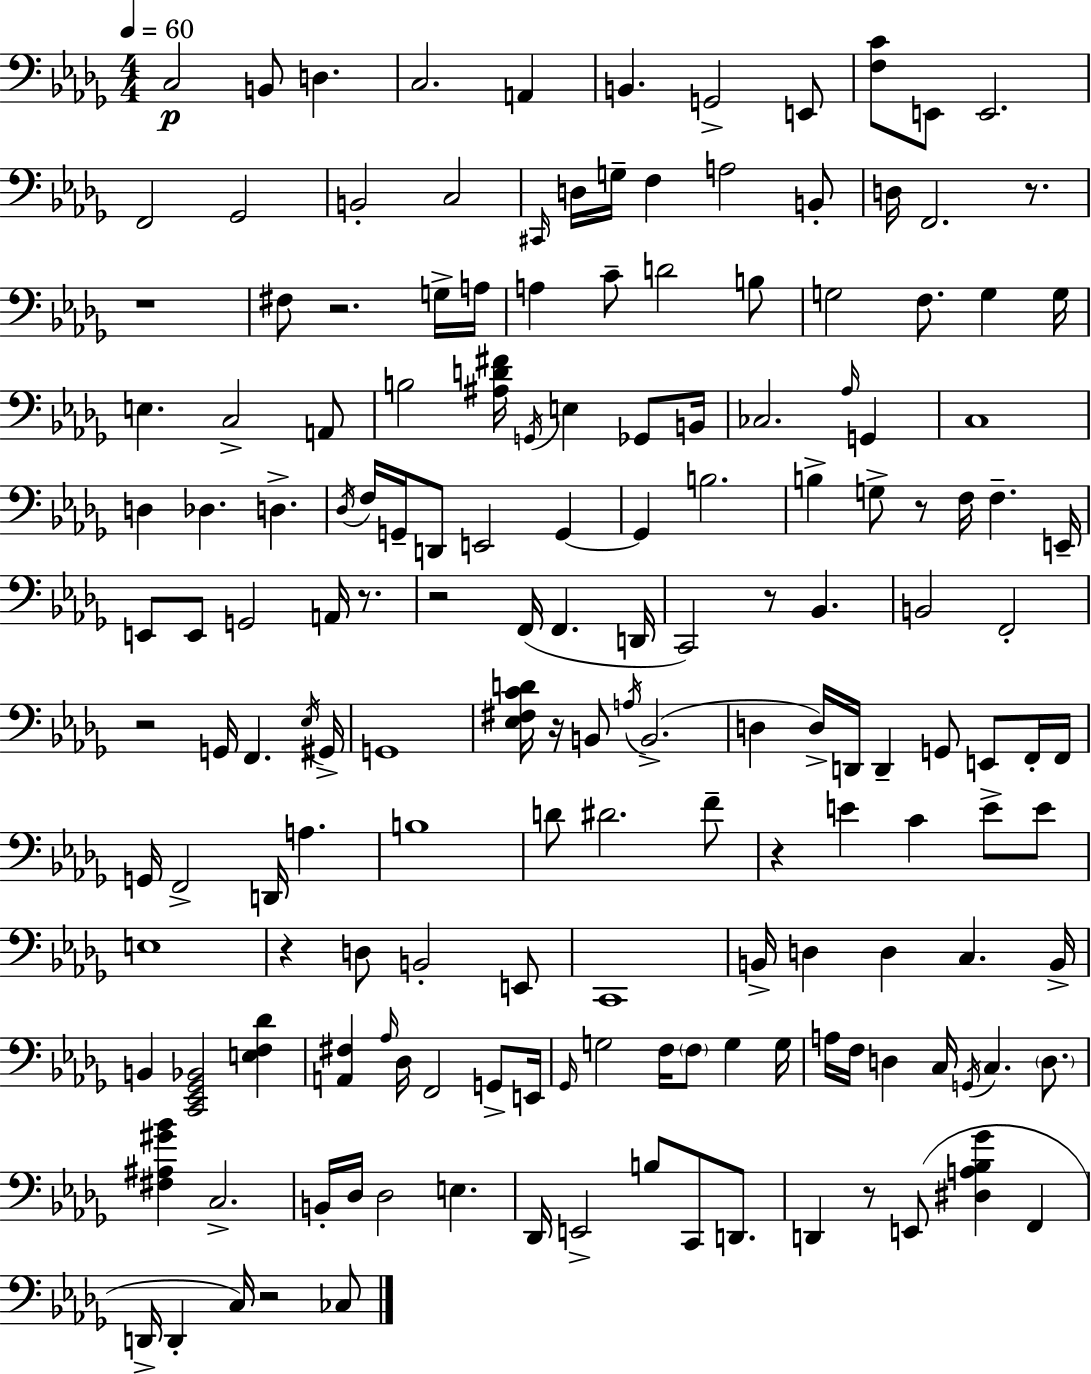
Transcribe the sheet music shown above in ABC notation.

X:1
T:
M:4/4
L:1/8
Q:1/4=60
K:Bbm clef=bass
!p!C,4 =B,, =D,3 | C,6 =A,,2 | =B,,3 !accent!=G,,4 =E,, | [F,C] =E,, =E,,6 |
F,,4 G,,4 | .=B,,4 C,4 | {^C,,/2} =D,/2 !tenuto!=G,/2 F,2 =A,4 .=B,, | =D,/2 F,,6 z3/2 |
z8 | ^F, z6 !accent!=G,/2 =A,/2 | =A,2 !tenuto!C =D4 =B, | =G,4 F,3/2 =G,2 =G,/2 |
=E,3 !accent!C,4 =A,, | =B,4 [^A,=D^F]/2 {/=G,,/2} =E,2 _G,, =B,,/2 | _C,6 {A,/2} =G,,2 | C,8 |
=D,2 _D,3 !accent!=D,3 | {/D,/2} F,/2 !tenuto!=G,,/2 =D,, =E,,4 =G,,2- | =G,,2 =B,6 | !accent!=B,2 !accent!=G, z F,/2 !tenuto!F,3 !tenuto!=E,,/2 |
=E,, =E,, =G,,4 =A,,/2 z3/2 | z4 (F,,/2 F,,3 =D,,/2 | C,,4) z B,,3 | =B,,4 .F,,4 |
z4 =G,,/2 F,,3 {/E,/2} !accent!^G,,/2 | =G,,8 | [E,^F,C=D]/2 z/2 =B,, {/=A,/2} (!accent!=B,,6 | =D,2 !accent!=D,/2) =D,,/2 !tenuto!=D,,2 =G,, =E,, .F,,/2 F,,/2 |
=G,,/2 !accent!F,,4 =D,,/2 =A,3 | =B,8 | =D ^D6 !tenuto!F | z2 =E2 C2 !accent!=E =E |
=E,8 | z2 =D, .=B,,4 =E,, | C,,8 | !accent!=B,,/2 =D,2 =D,2 C,3 !accent!=B,,/2 |
=B,,2 [C,,E,,G,,_B,,]4 [=E,F,D]2 | [=A,,^F,]2 {_A,/2} D,/2 =F,,4 !accent!=G,, =E,,/2 | {G,,/2} =G,4 F,/2 F, =G,2 =G,/2 | =A,/2 F,/2 =D,2 C,/2 {/=G,,/2} C,3 =D,3/2 |
[^F,^A,^GB]2 !accent!C,6 | .=B,,/2 D,/2 D,4 =E,3 | D,,/2 !accent!=E,,4 =B, C,, =D,,3/2 | =D,,2 z (=E,, [^D,=A,B,G]2 F,,2 |
!accent!=D,,/2 .=D,,2 C,/2) z4 _C, |]